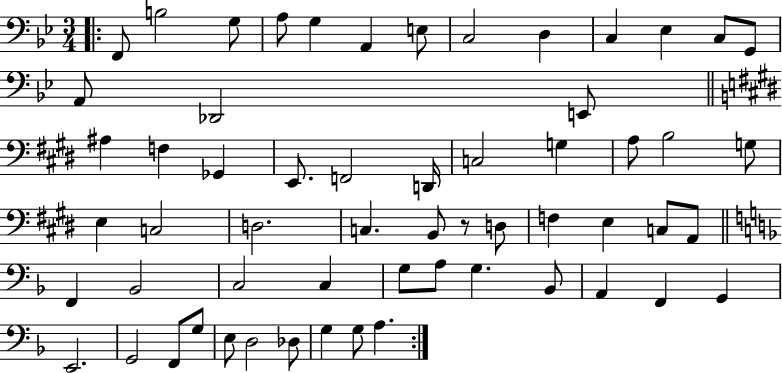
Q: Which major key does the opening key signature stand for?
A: Bb major